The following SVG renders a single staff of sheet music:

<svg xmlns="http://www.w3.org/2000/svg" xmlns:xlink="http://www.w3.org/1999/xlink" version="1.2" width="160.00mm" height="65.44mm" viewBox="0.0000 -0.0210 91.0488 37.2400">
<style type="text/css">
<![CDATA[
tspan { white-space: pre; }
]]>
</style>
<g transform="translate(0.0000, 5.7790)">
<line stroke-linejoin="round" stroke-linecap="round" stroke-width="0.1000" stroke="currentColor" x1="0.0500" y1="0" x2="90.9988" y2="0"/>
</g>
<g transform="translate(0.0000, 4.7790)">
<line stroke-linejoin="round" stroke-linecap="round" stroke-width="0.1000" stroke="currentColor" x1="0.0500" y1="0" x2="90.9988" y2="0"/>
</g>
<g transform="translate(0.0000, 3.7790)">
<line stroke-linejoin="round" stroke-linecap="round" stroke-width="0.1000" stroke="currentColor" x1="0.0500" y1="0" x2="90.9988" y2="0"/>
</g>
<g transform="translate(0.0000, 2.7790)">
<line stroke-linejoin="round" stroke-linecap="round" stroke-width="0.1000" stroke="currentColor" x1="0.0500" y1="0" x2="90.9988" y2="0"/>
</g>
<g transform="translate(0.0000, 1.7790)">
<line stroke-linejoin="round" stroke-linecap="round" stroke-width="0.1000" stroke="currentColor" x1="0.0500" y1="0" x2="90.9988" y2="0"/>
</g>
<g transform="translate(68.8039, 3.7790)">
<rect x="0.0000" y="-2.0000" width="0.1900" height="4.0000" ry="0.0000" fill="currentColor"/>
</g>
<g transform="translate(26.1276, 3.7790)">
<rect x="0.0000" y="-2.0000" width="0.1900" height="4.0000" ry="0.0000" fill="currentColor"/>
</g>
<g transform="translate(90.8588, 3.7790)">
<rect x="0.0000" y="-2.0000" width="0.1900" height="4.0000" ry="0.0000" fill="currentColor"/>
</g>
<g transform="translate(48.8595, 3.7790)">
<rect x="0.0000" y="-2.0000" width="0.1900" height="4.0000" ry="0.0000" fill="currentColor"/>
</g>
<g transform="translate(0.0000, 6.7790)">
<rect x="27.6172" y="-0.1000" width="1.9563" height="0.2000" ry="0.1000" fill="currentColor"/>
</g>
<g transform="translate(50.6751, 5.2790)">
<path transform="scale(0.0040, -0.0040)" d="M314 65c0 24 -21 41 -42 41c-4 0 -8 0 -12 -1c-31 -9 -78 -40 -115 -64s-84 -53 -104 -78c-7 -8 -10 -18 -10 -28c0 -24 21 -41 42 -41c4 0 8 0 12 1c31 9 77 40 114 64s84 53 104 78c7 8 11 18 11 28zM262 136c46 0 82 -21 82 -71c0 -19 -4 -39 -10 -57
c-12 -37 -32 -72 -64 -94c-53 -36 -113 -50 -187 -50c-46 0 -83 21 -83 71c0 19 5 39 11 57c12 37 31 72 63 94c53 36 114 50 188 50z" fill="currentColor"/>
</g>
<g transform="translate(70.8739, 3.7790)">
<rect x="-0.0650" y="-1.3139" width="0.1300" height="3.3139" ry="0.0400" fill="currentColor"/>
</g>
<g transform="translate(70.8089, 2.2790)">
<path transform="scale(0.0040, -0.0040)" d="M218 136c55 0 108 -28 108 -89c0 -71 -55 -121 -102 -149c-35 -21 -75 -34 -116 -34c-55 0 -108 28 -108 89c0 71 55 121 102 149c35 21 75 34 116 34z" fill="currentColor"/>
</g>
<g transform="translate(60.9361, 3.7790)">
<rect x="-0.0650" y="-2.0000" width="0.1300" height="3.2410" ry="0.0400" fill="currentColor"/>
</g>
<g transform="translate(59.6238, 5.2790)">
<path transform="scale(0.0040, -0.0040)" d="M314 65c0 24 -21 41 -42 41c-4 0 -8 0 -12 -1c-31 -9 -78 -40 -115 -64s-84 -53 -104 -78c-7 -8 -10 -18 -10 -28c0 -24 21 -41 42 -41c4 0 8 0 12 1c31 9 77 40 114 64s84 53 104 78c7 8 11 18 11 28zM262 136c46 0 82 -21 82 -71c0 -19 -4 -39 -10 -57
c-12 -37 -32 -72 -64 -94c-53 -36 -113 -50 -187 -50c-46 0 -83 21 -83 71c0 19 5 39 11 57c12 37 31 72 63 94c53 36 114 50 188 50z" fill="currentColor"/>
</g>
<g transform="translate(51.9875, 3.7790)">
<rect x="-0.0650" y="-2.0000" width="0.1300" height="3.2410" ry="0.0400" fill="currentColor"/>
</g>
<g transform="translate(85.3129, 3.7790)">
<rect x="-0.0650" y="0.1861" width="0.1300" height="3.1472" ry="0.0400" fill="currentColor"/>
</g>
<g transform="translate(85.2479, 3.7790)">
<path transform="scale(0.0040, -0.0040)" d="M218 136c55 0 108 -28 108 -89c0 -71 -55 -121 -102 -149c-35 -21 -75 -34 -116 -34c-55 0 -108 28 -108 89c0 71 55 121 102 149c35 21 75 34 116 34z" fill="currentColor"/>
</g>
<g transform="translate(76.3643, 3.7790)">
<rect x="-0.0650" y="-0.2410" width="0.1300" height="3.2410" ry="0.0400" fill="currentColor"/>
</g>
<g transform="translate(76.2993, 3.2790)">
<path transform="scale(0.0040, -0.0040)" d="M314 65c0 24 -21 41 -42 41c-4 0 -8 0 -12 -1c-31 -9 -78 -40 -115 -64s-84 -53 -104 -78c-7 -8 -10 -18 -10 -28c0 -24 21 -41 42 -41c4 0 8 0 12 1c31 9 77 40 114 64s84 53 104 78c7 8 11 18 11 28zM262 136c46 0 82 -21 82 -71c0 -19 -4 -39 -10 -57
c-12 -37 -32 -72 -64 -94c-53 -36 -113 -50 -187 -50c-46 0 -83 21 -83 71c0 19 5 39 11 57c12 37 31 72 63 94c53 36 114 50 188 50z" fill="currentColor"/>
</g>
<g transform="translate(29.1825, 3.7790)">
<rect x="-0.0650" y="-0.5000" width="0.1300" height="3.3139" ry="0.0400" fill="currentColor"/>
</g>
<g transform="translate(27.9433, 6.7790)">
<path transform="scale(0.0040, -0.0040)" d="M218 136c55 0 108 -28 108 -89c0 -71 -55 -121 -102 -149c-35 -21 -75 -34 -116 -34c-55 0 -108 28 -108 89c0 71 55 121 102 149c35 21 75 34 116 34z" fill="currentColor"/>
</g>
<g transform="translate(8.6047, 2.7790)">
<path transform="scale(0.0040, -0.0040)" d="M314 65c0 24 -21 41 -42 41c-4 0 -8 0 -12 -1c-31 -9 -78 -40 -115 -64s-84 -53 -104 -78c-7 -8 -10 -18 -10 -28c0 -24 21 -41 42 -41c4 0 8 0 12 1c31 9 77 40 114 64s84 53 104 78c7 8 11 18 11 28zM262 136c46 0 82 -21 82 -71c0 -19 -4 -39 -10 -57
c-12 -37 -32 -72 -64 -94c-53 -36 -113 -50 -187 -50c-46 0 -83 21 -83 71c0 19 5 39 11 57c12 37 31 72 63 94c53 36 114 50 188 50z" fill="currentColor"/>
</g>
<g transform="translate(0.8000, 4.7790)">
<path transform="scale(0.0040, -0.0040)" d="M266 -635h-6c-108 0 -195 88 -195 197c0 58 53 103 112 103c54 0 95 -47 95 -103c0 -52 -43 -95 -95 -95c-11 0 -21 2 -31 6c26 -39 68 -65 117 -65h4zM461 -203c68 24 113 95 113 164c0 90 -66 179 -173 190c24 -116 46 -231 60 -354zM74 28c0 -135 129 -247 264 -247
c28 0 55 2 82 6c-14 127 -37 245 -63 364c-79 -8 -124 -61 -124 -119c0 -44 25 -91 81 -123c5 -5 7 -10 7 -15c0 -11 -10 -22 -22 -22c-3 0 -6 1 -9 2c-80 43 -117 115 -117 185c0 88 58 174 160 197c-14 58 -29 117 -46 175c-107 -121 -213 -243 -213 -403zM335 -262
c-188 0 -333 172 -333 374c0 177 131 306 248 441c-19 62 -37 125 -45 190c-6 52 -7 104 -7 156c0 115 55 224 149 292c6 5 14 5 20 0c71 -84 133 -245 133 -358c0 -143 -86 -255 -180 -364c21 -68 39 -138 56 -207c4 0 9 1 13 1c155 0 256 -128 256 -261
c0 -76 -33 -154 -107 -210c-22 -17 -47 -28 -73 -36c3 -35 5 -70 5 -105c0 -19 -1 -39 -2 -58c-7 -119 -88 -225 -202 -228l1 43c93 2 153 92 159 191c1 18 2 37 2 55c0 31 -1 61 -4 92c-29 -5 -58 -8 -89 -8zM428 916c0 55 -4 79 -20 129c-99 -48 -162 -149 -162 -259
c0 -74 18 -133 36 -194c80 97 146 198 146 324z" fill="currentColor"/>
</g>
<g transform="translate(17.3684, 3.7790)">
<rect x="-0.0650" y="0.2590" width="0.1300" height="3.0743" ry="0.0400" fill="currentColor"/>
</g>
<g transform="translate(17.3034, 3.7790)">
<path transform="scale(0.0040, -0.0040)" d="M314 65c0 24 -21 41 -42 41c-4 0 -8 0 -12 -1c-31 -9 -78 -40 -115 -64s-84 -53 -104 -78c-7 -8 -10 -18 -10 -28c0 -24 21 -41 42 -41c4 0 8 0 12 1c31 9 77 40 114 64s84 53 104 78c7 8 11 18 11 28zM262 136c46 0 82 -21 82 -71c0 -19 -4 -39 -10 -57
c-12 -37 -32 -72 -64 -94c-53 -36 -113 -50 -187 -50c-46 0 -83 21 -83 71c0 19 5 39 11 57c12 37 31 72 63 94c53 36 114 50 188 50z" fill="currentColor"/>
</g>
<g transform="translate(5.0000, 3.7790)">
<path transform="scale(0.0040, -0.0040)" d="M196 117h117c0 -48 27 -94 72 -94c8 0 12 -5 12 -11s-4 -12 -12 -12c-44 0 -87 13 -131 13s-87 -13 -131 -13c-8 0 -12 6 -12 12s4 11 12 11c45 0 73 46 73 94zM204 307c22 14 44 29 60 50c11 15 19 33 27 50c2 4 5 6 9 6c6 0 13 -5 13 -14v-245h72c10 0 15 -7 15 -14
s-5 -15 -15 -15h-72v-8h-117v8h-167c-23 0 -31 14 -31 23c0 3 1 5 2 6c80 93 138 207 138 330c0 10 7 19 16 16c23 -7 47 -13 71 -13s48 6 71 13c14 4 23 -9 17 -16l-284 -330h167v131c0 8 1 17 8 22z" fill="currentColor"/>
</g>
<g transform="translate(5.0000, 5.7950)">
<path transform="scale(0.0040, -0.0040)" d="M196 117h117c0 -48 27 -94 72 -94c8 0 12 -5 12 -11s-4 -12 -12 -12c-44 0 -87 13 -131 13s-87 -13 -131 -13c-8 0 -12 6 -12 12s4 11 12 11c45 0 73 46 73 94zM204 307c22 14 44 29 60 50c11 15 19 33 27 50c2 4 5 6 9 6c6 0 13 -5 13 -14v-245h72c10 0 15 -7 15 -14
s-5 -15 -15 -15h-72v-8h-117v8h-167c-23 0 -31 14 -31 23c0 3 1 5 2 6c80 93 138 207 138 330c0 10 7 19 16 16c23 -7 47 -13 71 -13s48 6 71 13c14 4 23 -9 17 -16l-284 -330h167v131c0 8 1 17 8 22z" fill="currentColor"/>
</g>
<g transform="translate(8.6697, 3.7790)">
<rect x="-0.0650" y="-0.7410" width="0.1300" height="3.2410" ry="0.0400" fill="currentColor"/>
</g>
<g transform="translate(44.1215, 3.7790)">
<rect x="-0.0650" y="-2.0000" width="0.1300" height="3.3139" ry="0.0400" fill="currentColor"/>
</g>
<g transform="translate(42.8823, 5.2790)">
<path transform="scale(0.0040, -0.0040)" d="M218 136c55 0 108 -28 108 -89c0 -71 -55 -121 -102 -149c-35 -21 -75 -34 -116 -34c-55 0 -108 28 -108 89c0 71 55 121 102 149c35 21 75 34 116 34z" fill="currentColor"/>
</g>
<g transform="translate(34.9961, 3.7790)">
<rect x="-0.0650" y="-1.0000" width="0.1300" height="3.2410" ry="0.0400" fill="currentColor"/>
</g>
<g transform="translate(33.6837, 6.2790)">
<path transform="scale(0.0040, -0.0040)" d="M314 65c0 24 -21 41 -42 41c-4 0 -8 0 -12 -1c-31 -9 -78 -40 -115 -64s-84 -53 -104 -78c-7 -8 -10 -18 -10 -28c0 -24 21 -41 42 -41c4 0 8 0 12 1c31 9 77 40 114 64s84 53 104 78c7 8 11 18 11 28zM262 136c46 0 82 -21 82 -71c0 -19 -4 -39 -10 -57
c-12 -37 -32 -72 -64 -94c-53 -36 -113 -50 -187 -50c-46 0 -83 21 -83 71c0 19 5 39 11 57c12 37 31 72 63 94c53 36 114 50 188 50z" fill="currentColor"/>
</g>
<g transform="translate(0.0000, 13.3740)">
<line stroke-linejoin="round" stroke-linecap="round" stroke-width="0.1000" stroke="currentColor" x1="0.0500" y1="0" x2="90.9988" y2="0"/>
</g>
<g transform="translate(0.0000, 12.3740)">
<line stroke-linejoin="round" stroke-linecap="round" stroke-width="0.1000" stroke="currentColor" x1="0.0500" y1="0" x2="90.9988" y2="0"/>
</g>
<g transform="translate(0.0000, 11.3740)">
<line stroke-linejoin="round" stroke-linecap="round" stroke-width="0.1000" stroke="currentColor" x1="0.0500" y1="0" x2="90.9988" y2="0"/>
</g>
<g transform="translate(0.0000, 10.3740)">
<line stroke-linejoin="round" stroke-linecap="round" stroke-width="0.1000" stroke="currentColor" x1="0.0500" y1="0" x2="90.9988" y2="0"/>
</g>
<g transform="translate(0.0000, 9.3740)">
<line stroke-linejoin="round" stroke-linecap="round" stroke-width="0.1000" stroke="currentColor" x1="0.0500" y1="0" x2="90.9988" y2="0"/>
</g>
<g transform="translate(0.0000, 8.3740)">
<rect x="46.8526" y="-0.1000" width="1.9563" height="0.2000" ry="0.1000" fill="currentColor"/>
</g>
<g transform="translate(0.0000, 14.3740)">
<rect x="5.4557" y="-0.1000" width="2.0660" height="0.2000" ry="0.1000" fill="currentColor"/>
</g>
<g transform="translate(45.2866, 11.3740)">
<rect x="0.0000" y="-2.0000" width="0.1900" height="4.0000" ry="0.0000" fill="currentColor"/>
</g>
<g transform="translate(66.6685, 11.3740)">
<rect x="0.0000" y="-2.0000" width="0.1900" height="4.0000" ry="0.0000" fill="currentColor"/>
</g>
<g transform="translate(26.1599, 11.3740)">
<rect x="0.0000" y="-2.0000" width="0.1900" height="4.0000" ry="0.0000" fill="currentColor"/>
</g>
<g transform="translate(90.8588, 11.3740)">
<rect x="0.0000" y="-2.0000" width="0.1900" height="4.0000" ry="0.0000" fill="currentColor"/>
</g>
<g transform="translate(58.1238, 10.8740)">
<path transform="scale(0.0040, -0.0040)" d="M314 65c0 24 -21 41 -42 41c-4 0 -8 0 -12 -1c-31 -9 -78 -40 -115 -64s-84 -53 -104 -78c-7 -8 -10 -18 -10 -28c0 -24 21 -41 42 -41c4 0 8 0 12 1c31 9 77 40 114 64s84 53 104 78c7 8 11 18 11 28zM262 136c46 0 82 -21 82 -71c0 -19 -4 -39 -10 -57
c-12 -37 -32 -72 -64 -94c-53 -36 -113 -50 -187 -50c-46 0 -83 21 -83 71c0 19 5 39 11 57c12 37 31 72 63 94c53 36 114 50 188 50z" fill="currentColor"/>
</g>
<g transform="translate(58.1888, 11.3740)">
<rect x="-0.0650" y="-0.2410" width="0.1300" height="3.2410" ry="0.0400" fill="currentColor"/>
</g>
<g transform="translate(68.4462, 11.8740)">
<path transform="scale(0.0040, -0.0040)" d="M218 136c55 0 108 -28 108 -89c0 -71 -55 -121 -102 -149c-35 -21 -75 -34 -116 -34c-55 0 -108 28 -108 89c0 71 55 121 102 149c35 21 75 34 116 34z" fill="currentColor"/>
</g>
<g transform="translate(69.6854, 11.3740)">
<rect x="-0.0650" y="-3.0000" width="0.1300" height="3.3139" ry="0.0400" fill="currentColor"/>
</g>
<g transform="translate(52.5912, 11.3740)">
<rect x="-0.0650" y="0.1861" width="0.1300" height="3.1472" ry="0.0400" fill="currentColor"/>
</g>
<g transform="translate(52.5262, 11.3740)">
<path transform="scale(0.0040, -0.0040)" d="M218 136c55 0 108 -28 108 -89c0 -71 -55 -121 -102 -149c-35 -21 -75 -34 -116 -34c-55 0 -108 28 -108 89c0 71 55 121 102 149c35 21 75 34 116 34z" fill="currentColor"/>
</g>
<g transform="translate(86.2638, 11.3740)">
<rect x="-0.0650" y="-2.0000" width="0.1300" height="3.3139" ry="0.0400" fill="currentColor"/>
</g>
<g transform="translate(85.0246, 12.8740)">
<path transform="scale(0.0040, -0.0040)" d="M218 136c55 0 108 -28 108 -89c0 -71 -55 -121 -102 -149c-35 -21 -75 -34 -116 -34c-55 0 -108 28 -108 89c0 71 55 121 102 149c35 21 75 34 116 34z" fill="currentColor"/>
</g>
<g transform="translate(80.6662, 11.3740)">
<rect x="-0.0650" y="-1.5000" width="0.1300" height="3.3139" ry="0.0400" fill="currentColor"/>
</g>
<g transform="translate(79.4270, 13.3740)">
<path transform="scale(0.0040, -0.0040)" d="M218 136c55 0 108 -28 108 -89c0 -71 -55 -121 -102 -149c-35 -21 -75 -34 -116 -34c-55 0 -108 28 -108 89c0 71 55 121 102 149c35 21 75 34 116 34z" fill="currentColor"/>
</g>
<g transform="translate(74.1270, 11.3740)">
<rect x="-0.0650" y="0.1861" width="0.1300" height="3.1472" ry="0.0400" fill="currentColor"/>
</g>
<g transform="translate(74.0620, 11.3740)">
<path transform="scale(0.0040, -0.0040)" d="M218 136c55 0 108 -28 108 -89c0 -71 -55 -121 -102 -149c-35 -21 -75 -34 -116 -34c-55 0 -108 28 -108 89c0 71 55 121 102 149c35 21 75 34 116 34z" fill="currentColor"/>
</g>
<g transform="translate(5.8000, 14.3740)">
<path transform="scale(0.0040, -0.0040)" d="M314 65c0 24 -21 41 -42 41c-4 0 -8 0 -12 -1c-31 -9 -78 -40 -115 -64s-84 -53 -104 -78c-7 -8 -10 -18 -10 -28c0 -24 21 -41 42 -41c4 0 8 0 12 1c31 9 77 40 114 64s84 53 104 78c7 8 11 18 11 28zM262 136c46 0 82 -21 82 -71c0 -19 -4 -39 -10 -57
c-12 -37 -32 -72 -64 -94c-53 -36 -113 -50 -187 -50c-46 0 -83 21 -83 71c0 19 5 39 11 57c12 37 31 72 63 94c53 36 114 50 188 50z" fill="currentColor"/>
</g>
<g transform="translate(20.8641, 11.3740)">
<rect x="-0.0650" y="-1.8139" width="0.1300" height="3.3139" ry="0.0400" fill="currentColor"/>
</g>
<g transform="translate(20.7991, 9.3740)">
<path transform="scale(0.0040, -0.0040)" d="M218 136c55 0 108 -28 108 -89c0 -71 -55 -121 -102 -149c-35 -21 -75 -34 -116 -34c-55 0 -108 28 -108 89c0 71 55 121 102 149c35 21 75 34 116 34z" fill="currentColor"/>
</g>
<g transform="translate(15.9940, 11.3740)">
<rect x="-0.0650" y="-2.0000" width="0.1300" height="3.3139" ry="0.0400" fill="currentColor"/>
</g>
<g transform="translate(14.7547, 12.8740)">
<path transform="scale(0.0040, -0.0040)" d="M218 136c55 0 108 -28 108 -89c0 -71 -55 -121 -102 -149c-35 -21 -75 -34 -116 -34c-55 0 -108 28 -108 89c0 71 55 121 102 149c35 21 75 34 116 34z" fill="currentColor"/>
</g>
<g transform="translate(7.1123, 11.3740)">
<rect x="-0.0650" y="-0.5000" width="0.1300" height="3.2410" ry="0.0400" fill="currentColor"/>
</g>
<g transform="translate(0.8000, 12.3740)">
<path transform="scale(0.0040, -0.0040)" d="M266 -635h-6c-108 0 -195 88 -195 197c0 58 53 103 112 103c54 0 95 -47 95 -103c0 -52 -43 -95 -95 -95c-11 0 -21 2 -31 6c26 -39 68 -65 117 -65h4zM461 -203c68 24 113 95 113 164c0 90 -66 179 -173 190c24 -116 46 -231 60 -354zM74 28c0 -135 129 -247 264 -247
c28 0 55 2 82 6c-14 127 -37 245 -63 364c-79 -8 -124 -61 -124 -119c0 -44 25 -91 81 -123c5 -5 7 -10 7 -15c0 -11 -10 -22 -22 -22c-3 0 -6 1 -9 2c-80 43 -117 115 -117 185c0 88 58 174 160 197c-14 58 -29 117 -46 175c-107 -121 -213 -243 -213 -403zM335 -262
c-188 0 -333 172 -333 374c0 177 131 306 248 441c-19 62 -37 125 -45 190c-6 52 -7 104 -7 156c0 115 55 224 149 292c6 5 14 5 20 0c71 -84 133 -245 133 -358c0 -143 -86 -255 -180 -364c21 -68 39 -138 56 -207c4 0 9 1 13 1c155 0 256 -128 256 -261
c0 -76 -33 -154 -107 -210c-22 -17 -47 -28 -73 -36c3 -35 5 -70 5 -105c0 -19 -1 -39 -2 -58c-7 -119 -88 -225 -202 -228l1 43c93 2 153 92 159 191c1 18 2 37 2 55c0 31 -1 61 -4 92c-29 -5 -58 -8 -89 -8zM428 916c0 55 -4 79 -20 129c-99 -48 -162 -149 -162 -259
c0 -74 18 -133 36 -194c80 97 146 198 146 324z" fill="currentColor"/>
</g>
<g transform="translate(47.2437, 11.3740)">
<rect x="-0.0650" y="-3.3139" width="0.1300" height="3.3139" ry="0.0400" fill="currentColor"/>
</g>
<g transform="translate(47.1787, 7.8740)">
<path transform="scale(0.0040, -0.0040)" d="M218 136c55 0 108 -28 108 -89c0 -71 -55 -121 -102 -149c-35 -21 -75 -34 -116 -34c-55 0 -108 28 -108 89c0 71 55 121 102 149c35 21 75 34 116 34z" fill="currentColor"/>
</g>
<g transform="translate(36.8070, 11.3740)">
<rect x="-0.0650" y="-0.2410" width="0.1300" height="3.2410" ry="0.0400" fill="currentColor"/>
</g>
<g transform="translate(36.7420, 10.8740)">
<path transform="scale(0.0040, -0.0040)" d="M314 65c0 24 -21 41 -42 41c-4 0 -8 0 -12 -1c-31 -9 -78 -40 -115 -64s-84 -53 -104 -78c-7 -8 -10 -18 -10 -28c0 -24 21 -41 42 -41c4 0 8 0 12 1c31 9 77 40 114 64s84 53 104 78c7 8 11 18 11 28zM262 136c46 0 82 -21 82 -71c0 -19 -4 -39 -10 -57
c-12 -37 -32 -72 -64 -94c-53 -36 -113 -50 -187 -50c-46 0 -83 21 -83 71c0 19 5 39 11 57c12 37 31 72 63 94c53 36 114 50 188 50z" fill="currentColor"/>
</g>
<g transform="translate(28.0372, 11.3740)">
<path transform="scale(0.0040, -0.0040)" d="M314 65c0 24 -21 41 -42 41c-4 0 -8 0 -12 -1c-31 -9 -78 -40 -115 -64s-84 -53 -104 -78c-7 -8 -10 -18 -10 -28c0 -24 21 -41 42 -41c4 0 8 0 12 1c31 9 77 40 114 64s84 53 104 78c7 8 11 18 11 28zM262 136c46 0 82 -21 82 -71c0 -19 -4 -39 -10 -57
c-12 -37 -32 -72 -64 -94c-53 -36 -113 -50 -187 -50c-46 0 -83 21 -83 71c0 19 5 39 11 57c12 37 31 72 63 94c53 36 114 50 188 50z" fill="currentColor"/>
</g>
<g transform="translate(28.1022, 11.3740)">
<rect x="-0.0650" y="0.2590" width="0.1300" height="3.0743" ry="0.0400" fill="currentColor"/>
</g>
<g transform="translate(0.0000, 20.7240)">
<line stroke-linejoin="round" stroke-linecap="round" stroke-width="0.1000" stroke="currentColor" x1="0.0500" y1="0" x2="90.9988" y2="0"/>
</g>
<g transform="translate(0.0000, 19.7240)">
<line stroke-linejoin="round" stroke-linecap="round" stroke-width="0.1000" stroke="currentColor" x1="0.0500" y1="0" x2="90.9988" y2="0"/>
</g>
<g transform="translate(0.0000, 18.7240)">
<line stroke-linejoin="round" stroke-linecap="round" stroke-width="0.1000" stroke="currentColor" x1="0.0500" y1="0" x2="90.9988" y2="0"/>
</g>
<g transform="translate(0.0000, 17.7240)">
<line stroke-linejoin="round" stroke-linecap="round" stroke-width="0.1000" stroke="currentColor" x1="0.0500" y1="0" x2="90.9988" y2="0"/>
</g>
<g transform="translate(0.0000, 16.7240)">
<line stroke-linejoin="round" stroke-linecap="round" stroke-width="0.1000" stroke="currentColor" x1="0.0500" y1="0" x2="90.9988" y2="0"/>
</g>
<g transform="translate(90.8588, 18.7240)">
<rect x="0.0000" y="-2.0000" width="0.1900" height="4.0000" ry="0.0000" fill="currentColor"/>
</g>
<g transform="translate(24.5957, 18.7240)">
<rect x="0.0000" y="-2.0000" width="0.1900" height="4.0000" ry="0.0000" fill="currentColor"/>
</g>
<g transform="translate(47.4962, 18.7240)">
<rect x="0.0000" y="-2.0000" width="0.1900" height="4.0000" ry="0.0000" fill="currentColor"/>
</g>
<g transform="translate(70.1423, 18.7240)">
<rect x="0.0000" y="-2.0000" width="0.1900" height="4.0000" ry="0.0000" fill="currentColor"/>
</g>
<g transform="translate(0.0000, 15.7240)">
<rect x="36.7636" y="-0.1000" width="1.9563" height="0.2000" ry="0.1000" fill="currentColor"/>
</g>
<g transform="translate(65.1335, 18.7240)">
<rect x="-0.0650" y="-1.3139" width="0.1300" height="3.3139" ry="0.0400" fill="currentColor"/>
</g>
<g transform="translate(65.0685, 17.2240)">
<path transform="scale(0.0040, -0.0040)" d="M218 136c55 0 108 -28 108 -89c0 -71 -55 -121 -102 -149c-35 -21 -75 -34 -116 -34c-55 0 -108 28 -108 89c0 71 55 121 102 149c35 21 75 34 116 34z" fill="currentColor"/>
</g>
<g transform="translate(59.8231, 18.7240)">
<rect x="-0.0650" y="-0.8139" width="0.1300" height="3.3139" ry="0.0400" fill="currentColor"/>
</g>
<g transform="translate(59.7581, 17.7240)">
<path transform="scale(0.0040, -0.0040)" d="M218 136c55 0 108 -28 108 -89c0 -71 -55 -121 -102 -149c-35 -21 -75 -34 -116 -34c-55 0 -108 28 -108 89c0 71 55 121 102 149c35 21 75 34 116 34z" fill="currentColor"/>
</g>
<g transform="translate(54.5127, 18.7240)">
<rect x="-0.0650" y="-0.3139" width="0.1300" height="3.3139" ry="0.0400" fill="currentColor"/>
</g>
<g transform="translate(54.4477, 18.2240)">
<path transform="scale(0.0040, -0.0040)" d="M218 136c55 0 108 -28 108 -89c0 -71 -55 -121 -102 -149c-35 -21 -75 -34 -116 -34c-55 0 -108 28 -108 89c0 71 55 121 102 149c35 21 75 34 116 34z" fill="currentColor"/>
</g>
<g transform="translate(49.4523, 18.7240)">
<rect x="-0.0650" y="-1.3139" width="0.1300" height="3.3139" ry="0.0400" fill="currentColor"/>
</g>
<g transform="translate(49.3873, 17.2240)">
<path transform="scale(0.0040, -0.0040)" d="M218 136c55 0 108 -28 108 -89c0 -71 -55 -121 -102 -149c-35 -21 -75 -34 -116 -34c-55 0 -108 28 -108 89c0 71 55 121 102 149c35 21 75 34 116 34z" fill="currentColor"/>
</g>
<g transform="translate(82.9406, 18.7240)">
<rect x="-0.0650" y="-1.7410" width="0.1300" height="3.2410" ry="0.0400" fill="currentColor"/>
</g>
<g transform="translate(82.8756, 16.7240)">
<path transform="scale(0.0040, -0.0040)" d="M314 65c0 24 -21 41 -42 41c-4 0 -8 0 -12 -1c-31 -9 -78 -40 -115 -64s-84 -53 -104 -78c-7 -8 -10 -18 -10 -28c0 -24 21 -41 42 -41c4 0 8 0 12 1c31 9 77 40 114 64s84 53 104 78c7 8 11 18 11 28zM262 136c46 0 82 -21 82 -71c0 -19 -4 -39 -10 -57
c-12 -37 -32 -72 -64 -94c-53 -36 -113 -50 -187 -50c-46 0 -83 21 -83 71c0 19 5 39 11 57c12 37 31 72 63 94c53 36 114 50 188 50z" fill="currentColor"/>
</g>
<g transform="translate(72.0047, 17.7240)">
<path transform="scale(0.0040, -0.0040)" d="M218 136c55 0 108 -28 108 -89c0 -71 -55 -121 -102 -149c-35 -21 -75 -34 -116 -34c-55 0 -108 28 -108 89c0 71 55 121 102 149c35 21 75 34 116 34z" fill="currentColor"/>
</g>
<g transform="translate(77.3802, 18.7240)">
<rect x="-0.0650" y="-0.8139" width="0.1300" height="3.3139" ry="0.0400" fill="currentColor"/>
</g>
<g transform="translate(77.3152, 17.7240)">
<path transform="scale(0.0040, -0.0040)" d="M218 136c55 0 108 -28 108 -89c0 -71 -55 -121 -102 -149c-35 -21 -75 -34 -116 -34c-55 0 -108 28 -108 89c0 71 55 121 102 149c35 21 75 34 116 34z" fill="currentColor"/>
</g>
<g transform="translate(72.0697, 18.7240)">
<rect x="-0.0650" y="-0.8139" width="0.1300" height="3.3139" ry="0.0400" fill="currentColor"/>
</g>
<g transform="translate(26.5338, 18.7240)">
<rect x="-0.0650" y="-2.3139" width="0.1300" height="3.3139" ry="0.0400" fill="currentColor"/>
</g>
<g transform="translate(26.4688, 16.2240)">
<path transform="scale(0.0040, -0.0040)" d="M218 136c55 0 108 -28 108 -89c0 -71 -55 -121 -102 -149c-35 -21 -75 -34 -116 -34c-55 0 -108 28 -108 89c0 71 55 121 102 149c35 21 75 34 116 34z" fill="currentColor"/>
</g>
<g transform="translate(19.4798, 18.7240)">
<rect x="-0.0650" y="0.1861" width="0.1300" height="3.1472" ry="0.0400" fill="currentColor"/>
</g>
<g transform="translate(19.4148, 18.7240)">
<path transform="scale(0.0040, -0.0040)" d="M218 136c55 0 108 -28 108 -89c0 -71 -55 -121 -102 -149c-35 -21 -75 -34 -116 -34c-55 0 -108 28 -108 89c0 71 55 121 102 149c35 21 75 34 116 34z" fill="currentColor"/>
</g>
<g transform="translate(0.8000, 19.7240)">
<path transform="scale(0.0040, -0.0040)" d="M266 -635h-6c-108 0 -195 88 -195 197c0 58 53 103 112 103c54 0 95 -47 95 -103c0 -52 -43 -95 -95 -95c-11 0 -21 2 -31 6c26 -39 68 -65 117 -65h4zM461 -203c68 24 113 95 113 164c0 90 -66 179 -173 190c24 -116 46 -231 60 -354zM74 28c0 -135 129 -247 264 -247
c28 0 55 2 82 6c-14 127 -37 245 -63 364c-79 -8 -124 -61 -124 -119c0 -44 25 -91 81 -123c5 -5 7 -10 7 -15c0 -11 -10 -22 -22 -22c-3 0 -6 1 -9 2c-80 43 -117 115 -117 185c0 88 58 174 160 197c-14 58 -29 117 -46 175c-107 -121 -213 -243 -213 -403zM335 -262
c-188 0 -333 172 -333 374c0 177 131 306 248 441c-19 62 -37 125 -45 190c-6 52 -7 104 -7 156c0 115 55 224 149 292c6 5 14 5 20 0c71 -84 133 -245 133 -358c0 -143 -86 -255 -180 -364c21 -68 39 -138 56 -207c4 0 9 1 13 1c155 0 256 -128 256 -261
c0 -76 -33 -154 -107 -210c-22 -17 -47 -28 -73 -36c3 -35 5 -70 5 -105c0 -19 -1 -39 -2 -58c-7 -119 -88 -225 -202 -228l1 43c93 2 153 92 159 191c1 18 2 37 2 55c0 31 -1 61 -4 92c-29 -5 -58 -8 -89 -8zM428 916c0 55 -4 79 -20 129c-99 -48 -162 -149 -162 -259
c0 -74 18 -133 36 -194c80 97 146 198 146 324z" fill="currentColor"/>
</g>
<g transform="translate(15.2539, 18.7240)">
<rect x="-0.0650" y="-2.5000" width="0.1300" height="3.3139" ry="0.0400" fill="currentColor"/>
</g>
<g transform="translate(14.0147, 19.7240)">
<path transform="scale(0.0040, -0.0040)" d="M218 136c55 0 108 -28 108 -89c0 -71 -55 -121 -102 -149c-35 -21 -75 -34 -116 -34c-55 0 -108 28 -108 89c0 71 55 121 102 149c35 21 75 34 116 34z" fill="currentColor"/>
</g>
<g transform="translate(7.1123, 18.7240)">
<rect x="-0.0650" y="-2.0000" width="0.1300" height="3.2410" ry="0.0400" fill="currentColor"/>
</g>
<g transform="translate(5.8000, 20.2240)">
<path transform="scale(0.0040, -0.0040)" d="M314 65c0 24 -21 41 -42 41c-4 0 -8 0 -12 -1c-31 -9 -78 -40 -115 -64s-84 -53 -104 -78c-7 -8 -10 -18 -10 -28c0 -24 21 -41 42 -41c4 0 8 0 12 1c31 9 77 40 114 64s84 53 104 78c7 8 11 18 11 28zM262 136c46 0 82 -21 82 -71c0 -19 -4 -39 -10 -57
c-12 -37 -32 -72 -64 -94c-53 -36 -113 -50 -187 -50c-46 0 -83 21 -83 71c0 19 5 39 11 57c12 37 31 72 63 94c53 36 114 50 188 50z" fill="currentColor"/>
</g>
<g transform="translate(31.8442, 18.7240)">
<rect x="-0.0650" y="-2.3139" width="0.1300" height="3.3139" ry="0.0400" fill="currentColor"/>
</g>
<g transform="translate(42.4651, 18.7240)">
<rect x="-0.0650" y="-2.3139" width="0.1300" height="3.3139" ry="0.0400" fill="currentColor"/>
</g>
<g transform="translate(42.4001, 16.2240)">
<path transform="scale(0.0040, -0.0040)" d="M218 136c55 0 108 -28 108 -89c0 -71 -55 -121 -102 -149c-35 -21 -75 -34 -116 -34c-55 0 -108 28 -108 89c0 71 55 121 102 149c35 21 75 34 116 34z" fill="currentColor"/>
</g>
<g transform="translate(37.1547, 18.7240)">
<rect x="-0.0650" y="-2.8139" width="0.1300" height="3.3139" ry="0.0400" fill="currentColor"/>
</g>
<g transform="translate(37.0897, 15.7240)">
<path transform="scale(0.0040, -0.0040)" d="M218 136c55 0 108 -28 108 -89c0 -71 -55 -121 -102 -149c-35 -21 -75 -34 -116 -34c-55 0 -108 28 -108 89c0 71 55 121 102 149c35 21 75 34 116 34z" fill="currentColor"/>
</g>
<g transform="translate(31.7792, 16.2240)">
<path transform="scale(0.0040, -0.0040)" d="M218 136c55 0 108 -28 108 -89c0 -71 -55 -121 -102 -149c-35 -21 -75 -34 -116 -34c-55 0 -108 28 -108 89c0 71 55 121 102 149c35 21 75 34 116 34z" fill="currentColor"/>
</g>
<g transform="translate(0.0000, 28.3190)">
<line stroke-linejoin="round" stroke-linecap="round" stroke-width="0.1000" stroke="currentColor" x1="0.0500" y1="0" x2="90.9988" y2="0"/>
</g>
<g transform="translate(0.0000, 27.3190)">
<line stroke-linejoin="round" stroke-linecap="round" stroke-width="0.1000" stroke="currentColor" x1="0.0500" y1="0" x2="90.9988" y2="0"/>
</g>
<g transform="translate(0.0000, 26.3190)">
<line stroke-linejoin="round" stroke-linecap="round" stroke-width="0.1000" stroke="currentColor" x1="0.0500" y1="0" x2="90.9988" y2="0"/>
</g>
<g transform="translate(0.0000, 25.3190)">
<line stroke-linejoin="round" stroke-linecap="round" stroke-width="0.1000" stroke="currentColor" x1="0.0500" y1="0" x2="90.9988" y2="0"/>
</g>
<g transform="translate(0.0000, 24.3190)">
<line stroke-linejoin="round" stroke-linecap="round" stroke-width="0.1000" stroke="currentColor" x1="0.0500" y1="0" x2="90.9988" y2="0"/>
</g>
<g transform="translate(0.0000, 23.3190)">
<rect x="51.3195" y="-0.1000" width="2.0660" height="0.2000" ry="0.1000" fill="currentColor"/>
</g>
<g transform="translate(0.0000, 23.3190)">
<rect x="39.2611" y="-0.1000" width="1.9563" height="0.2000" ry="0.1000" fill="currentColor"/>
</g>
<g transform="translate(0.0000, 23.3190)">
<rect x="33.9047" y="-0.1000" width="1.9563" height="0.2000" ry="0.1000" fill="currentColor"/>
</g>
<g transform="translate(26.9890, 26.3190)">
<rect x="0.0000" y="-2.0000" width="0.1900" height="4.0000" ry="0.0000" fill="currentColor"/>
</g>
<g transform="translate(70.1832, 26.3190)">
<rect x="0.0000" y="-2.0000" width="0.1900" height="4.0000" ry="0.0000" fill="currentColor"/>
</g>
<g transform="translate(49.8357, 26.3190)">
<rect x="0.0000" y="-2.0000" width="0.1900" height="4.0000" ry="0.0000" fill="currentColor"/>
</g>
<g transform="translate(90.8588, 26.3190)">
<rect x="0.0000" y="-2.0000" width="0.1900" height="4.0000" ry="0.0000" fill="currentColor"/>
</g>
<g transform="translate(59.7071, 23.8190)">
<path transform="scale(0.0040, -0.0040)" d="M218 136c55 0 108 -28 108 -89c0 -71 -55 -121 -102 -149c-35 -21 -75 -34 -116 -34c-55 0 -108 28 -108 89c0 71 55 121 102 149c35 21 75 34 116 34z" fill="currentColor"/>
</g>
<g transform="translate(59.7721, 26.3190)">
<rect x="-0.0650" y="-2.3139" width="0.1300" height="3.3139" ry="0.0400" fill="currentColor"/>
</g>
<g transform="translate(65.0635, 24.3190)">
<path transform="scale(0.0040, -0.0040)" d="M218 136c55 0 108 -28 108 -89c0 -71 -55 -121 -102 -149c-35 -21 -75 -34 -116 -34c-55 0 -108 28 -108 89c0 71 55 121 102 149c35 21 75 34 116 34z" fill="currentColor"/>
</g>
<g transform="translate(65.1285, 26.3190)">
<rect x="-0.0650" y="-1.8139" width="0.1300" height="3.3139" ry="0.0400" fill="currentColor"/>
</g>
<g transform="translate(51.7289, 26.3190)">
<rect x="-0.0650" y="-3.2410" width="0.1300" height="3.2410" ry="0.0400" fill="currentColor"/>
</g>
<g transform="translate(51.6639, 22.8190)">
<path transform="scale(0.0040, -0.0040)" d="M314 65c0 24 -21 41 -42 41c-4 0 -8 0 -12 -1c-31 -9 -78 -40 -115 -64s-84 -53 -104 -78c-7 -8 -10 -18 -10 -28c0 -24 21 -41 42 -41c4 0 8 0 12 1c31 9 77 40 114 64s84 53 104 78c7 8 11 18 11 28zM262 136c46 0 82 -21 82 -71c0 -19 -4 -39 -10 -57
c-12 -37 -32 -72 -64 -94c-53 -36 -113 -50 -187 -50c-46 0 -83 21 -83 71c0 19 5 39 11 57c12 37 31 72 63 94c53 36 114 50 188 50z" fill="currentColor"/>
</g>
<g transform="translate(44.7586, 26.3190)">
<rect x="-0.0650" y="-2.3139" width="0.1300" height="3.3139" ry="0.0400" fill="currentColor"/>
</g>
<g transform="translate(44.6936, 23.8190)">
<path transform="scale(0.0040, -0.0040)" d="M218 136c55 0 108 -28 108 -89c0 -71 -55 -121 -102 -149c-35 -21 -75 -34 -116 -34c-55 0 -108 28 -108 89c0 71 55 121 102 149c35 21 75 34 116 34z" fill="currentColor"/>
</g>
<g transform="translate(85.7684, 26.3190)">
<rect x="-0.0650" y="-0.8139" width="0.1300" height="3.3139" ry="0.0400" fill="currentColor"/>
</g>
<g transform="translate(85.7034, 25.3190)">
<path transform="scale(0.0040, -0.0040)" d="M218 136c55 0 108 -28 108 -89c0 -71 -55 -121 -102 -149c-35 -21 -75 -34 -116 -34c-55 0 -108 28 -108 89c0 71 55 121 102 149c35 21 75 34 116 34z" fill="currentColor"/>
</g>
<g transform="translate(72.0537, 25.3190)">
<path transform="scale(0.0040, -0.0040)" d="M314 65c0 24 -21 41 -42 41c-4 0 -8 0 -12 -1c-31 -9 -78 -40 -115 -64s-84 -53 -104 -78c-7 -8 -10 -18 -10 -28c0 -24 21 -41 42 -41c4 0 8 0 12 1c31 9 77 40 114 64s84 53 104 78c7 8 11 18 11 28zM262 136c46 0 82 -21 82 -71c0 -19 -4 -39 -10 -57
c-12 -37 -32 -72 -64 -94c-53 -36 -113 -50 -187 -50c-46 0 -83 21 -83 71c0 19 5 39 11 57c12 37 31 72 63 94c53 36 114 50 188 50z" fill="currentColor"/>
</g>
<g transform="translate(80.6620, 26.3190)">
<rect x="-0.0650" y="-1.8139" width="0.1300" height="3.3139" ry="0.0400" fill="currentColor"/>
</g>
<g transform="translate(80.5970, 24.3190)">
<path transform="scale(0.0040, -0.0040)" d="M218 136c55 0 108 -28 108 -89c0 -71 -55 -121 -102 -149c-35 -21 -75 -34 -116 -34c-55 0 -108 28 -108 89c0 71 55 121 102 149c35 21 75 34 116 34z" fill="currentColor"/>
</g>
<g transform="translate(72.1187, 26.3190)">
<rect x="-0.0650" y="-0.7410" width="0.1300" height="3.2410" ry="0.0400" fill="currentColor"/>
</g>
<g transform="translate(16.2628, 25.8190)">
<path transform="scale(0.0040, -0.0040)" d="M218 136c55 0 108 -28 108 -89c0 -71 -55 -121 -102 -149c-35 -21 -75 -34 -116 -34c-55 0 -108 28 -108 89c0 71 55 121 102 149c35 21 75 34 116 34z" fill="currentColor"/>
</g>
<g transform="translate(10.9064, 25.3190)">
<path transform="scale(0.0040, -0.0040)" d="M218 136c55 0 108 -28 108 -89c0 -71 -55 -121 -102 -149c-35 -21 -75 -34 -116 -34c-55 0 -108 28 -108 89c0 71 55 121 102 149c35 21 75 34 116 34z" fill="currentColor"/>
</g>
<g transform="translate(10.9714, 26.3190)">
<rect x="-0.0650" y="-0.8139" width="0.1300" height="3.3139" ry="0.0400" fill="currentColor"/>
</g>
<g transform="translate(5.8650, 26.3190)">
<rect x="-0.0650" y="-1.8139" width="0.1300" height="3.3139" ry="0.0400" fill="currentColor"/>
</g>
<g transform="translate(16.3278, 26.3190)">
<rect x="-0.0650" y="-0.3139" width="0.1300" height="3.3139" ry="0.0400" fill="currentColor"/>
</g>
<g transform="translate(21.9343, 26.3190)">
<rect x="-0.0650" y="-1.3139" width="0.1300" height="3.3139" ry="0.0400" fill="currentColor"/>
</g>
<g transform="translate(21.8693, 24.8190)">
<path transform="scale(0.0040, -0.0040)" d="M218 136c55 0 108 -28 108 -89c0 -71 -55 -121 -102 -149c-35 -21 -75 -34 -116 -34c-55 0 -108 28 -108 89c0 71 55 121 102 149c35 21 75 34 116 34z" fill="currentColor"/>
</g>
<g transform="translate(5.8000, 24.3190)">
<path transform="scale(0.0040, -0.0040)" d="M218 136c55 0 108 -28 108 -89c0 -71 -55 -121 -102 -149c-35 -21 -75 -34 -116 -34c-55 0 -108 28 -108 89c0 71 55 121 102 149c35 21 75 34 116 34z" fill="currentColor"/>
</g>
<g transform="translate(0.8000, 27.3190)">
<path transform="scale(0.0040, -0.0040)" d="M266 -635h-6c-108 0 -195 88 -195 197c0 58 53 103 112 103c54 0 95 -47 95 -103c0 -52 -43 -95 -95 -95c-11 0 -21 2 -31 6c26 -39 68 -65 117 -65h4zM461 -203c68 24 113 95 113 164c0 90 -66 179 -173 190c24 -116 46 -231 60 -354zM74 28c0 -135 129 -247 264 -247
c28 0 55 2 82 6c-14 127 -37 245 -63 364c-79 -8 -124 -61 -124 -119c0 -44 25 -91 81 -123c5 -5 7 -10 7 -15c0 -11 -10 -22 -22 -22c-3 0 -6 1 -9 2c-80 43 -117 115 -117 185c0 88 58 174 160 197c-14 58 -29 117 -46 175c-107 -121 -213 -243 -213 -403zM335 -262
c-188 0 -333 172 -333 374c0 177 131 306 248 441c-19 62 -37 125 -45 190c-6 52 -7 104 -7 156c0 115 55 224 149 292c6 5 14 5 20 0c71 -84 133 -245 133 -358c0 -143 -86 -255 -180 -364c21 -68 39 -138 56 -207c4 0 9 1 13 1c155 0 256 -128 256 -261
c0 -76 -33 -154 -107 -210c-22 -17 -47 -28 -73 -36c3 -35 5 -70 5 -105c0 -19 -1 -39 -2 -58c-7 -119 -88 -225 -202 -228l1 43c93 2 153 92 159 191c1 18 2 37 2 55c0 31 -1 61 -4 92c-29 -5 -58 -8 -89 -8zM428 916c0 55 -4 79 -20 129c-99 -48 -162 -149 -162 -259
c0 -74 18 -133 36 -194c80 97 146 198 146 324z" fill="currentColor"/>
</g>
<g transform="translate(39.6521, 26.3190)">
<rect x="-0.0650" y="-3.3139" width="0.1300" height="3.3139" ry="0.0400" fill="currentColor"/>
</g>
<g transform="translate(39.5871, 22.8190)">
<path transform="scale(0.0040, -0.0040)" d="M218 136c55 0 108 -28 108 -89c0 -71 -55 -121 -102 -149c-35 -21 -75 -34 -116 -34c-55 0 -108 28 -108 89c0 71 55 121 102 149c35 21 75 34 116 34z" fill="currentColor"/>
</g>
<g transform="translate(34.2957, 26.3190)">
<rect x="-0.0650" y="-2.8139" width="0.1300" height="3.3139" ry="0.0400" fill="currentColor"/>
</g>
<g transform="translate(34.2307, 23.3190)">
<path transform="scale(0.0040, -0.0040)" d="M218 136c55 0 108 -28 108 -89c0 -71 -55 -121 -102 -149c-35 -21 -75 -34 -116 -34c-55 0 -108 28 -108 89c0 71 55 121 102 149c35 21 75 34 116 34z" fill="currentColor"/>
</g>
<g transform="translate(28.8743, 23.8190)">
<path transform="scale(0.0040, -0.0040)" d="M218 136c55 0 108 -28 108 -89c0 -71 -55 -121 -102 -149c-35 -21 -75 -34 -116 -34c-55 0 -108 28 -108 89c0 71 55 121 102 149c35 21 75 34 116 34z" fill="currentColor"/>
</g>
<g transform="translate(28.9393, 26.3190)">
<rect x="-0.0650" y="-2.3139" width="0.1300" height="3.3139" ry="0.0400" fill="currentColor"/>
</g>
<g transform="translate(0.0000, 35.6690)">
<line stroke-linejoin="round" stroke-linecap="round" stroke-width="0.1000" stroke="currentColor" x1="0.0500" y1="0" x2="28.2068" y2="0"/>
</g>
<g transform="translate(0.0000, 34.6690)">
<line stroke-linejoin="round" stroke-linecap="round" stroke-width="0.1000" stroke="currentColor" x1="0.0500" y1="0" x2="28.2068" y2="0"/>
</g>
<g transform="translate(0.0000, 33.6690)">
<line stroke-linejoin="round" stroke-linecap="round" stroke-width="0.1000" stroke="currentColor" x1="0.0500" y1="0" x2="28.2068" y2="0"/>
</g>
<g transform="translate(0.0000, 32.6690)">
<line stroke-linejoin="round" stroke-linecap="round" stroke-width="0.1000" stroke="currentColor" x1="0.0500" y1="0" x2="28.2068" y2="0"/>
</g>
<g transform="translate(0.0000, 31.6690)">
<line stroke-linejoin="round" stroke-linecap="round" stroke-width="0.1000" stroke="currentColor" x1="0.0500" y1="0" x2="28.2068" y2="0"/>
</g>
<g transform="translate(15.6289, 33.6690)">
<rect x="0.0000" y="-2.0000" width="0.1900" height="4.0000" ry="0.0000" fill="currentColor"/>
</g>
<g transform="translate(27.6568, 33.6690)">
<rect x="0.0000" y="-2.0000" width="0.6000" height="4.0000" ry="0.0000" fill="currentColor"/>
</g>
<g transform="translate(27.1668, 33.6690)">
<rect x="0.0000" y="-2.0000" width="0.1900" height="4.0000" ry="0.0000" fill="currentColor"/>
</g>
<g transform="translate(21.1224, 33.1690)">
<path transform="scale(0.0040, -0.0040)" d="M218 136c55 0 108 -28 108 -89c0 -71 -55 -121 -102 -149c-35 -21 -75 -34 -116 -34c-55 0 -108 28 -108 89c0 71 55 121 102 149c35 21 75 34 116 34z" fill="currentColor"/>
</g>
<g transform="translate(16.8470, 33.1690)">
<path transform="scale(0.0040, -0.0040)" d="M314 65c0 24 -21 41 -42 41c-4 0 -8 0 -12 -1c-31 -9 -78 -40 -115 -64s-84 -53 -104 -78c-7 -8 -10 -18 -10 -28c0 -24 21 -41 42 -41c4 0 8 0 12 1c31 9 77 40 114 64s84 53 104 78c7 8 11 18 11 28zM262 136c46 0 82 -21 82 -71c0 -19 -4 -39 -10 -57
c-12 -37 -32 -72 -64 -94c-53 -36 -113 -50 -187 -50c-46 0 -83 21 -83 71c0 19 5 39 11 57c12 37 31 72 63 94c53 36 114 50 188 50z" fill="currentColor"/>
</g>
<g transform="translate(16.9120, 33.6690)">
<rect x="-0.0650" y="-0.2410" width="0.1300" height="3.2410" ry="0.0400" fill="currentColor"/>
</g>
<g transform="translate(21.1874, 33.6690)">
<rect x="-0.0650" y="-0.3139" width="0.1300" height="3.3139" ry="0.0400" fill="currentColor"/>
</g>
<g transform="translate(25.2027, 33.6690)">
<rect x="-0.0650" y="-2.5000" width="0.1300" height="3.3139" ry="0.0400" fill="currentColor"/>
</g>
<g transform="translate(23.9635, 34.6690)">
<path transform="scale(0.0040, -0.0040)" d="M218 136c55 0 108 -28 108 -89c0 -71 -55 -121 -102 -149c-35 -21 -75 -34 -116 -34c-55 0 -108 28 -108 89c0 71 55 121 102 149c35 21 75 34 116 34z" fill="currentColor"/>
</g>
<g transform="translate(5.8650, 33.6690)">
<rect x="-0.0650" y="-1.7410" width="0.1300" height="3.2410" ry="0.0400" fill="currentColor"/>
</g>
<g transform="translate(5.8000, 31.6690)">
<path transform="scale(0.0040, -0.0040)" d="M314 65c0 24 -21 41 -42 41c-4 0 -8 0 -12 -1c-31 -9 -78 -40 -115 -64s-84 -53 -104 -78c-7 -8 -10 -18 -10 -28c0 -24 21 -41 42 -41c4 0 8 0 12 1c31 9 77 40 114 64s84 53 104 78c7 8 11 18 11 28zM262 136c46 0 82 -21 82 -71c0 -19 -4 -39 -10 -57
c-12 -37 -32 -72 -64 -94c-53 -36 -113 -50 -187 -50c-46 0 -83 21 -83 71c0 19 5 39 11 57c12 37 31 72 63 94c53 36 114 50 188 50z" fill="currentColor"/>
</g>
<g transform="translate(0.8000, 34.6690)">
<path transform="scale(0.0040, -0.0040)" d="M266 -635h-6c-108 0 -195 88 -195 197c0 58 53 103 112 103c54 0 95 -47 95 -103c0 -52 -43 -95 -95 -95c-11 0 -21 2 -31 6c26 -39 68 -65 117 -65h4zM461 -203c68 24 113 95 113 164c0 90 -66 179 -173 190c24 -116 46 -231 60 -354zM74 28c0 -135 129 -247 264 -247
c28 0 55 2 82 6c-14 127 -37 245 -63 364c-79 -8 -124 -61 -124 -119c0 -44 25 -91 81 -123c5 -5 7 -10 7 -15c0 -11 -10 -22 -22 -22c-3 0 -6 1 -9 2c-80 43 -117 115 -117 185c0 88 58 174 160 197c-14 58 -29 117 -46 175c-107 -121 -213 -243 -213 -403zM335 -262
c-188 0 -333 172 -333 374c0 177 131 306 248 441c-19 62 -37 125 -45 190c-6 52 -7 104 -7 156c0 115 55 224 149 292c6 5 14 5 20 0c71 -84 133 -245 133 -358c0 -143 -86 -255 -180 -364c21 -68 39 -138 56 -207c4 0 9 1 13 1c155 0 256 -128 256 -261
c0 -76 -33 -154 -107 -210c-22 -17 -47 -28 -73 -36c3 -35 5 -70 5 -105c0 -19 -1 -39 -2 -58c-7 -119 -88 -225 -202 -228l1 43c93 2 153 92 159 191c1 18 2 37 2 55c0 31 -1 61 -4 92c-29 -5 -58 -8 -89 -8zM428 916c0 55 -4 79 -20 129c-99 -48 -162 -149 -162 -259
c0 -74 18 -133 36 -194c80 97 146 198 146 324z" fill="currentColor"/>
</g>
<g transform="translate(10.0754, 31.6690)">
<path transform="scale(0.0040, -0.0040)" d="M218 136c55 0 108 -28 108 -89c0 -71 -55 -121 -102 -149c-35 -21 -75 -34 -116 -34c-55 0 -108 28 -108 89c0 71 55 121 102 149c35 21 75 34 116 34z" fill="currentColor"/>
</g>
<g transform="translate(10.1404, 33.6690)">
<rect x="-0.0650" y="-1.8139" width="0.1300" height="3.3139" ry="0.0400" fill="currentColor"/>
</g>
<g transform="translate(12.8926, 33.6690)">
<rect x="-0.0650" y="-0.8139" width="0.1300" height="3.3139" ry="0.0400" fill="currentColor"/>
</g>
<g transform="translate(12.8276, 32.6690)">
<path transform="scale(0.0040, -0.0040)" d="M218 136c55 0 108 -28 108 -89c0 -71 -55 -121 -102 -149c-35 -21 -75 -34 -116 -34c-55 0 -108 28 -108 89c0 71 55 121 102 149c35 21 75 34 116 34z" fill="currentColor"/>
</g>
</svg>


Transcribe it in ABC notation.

X:1
T:
M:4/4
L:1/8
K:C
d4 B4 | C2 D4 F2 | F4 F4 | e2 c4 B2 |
C4 F2 f2 | B4 c4 | b2 B2 c4 | A2 B2 E2 F2 |
F4 G2 B2 | g2 g2 a2 g2 | e2 c2 d2 e2 | d2 d2 f4 |
f2 d2 c2 e2 | g2 a2 b2 g2 | b4 g2 f2 | d4 f2 d2 |
f4 f2 d2 | c4 c2 G2 |]